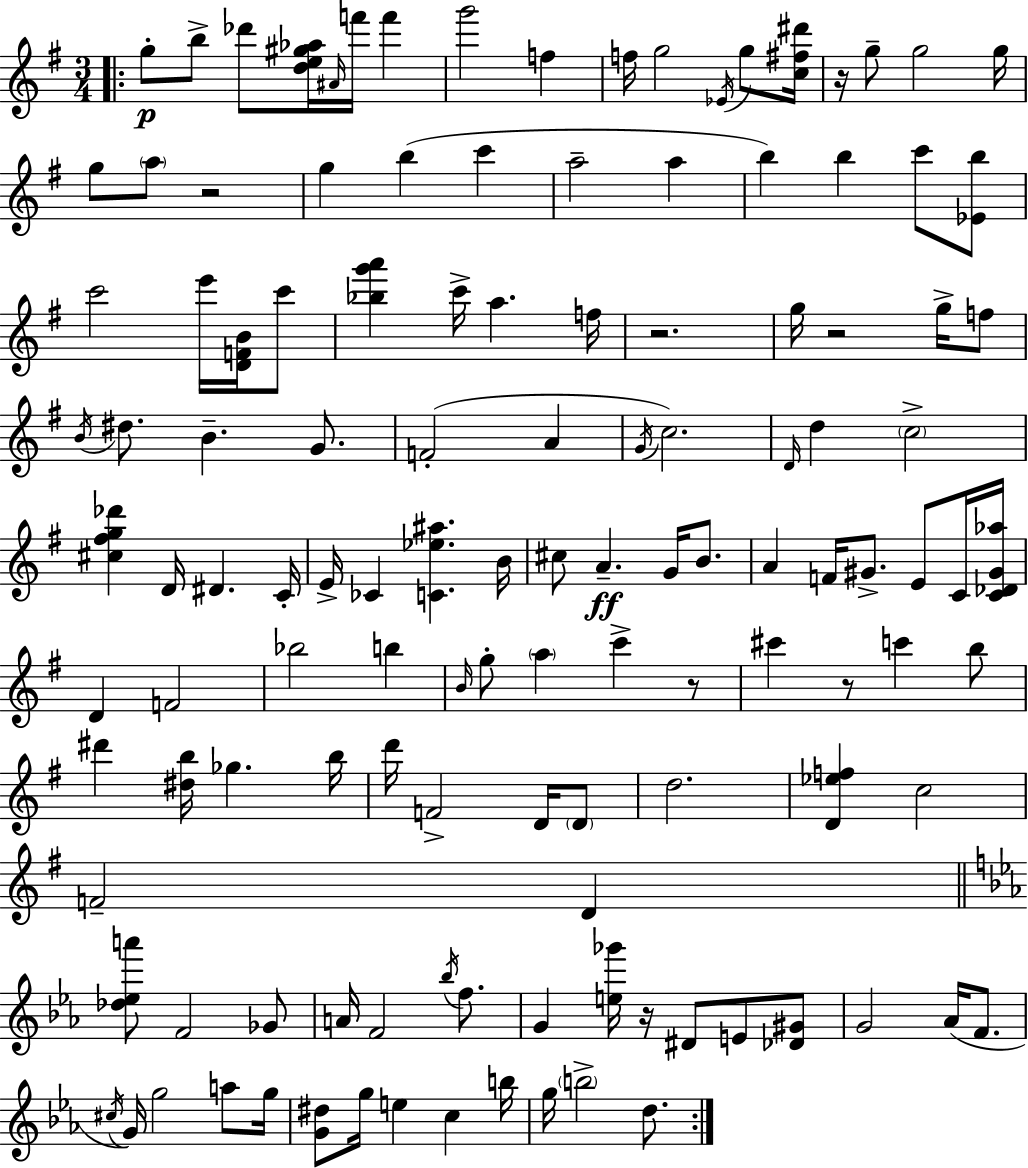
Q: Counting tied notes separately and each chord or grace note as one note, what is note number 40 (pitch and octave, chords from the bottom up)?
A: B4